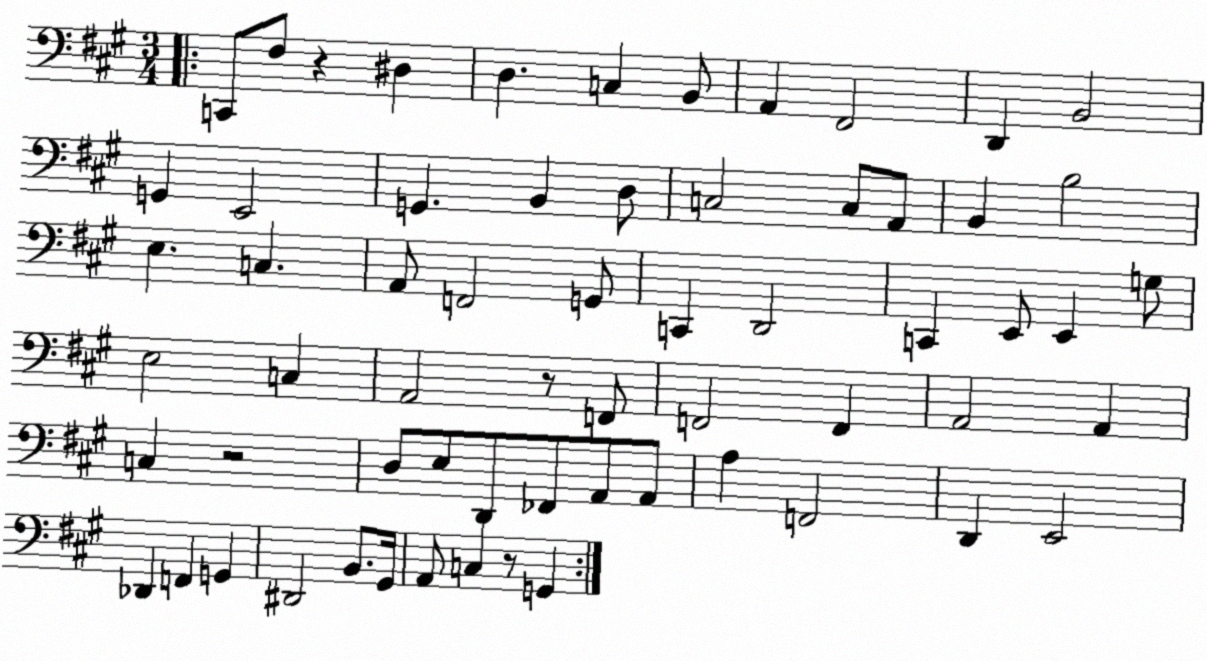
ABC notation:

X:1
T:
M:3/4
L:1/8
K:A clef=bass
|: =C,, F, z2 ^D,2 | D,3 =C,2 B,, | A,,2 F,,4 | D,,2 B,,4 |
=G,,2 E,,4 | =G,,3 B,,2 D, | =C,4 =C, A,, | B,,2 B,4 |
E,3 =C,3 | A,, =F,,4 =G,, | =C,,2 D,,4 | =C,,2 E,, E,,2 =G, |
E,4 =C,2 | A,,4 z =F,, | =F,,4 =F,,2 | A,,4 A,,2 |
=C,2 z4 | D, E, D,, _F,, A,, A,, | A,2 =F,,4 | D,,2 E,,4 |
_D,,2 =F,,2 =G,,2 | ^D,,4 B,,3/2 G,,/2 | A,, =C,2 z =G,,2 :|